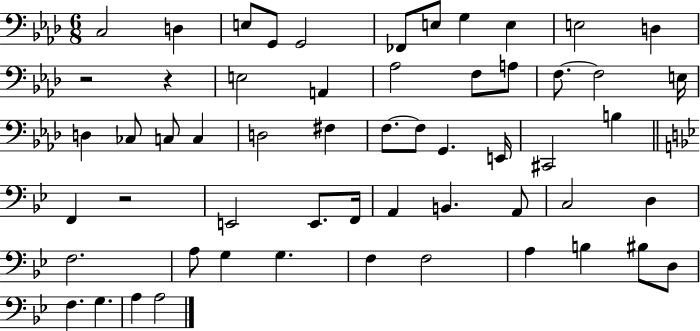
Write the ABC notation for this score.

X:1
T:
M:6/8
L:1/8
K:Ab clef=bass
C,4 =D,2 | =E, G,, G,,4 | _F,, =E, G,2 =E,2 | =E,4 =D,2 |
z4 z2 | =E,4 =A,,2 | A,4 F, =A, | F,3/2- F,4 =E,/2 |
=D,2 _C, =C, =C,2 | =D,4 ^F,2 | F,3/2- F, G,,3 =E,,/2 | ^C,,4 =B,2 ||
K:Bb clef=bass
F,,2 z4 | =E,,4 =E,,3/2 F,,/2 | A,,2 =B,,3 A,, | C,4 D,2 |
F,6 | A, G,2 G,3 | F,2 F,4 | A,2 =B,2 ^B, D, |
F,3 G,3 | A,2 A,4 |]